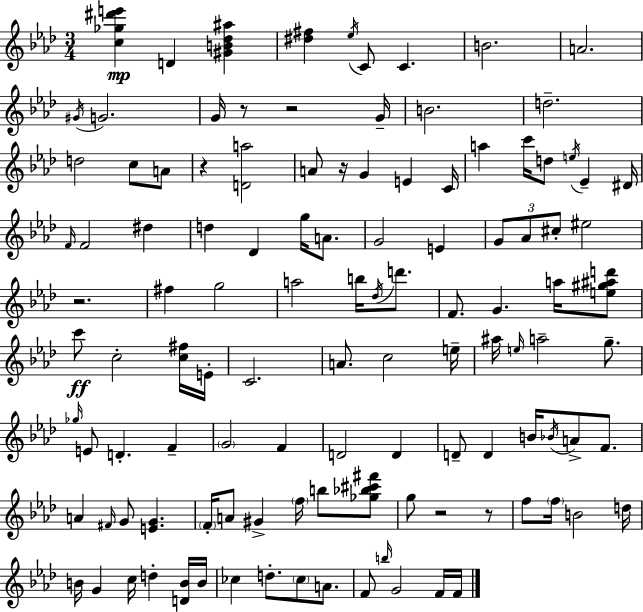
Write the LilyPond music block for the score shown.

{
  \clef treble
  \numericTimeSignature
  \time 3/4
  \key aes \major
  <c'' ges'' dis''' e'''>4\mp d'4 <gis' b' des'' ais''>4 | <dis'' fis''>4 \acciaccatura { ees''16 } c'8 c'4. | b'2. | a'2. | \break \acciaccatura { gis'16 } g'2. | g'16 r8 r2 g'16-- | b'2. | d''2.-- | \break d''2 c''8 a'8 | r4 <d' a''>2 | a'8 r16 g'4 e'4 c'16 | a''4 c'''16 d''8 \acciaccatura { e''16 } ees'4-- dis'16 | \break \grace { f'16 } f'2 dis''4 | d''4 des'4 g''16 a'8. | g'2 e'4 | \tuplet 3/2 { g'8 aes'8 cis''8-. } eis''2 | \break r2. | fis''4 g''2 | a''2 b''16 \acciaccatura { des''16 } d'''8. | f'8. g'4. a''16 <e'' gis'' ais'' d'''>8 | \break c'''8\ff c''2-. <c'' fis''>16 e'16-. | c'2. | a'8. c''2 e''16-- | ais''16 \grace { e''16 } a''2-- g''8.-- | \break \grace { ges''16 } e'8 d'4.-. f'4-- | \parenthesize g'2 f'4 | d'2 d'4 | d'8-- d'4 b'16 \acciaccatura { bes'16 } a'8-> f'8. | \break a'4 \grace { fis'16 } g'8 <e' g'>4. | \parenthesize f'16-. a'8 gis'4-> \parenthesize f''16 b''8 <ges'' bes'' cis''' fis'''>8 | g''8 r2 r8 | f''8 \parenthesize f''16 b'2 d''16 | \break b'16 g'4 c''16 d''4-. <d' b'>16 b'16 | ces''4 d''8.-. \parenthesize ces''8 a'8. | f'8 \grace { b''16 } g'2 f'16 f'16 | \bar "|."
}